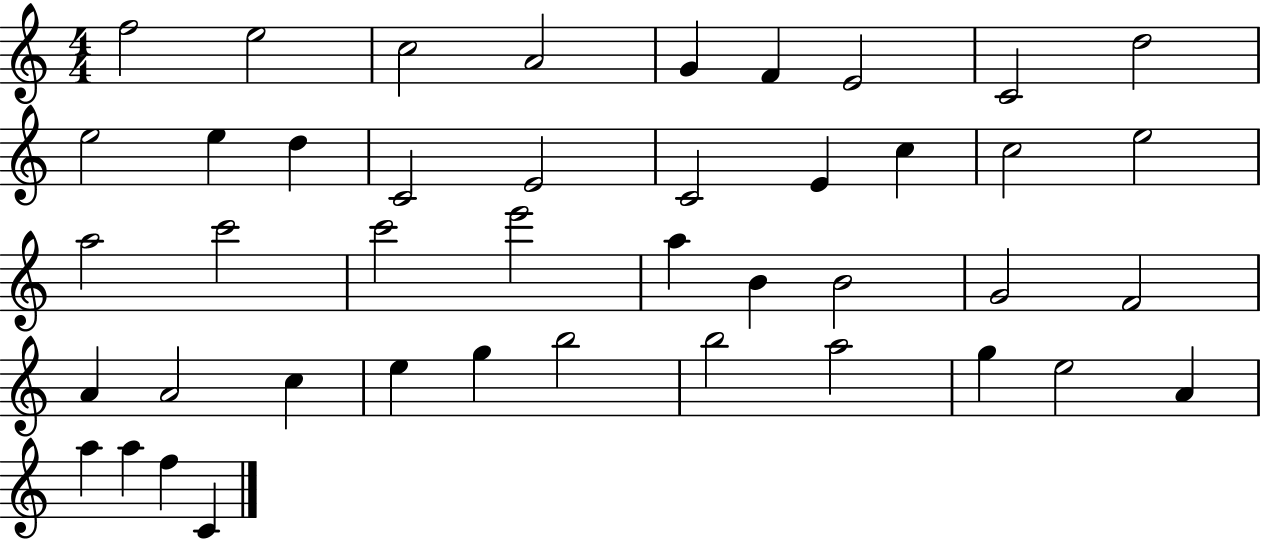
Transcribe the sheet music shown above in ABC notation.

X:1
T:
M:4/4
L:1/8
K:C
f4 e4 | c4 A4 | G2 F2 E4 | C4 d4 |
e4 e2 d2 | C4 E4 | C4 E2 c2 | c4 e4 |
a4 c'4 | c'4 e'4 | a2 B2 B4 | G4 F4 |
A2 A4 c2 | e2 g2 b4 | b4 a4 | g2 e4 A2 |
a2 a2 f2 C2 |]